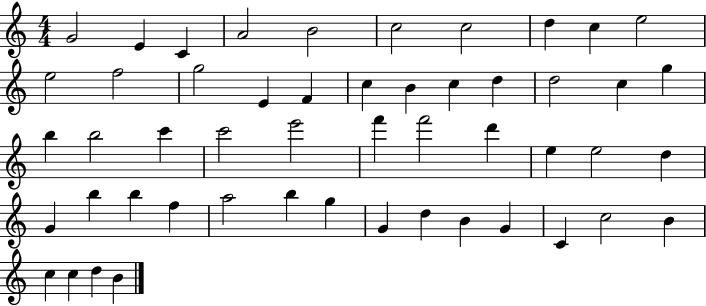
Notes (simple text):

G4/h E4/q C4/q A4/h B4/h C5/h C5/h D5/q C5/q E5/h E5/h F5/h G5/h E4/q F4/q C5/q B4/q C5/q D5/q D5/h C5/q G5/q B5/q B5/h C6/q C6/h E6/h F6/q F6/h D6/q E5/q E5/h D5/q G4/q B5/q B5/q F5/q A5/h B5/q G5/q G4/q D5/q B4/q G4/q C4/q C5/h B4/q C5/q C5/q D5/q B4/q